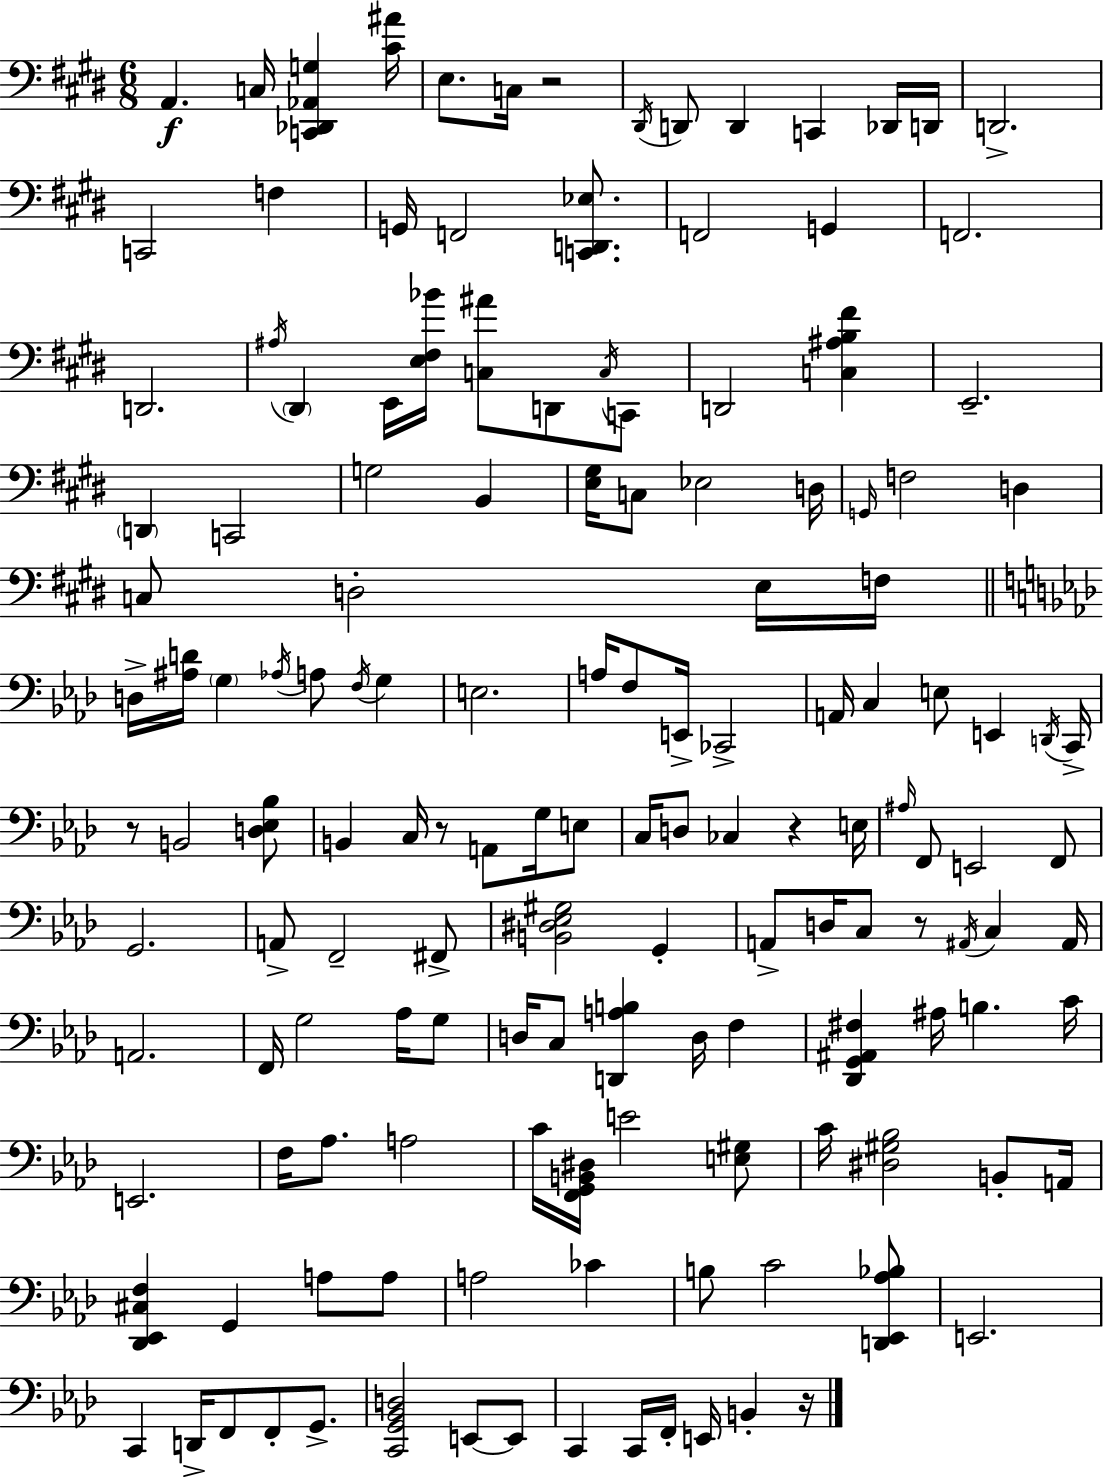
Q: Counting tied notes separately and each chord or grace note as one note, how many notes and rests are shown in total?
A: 148